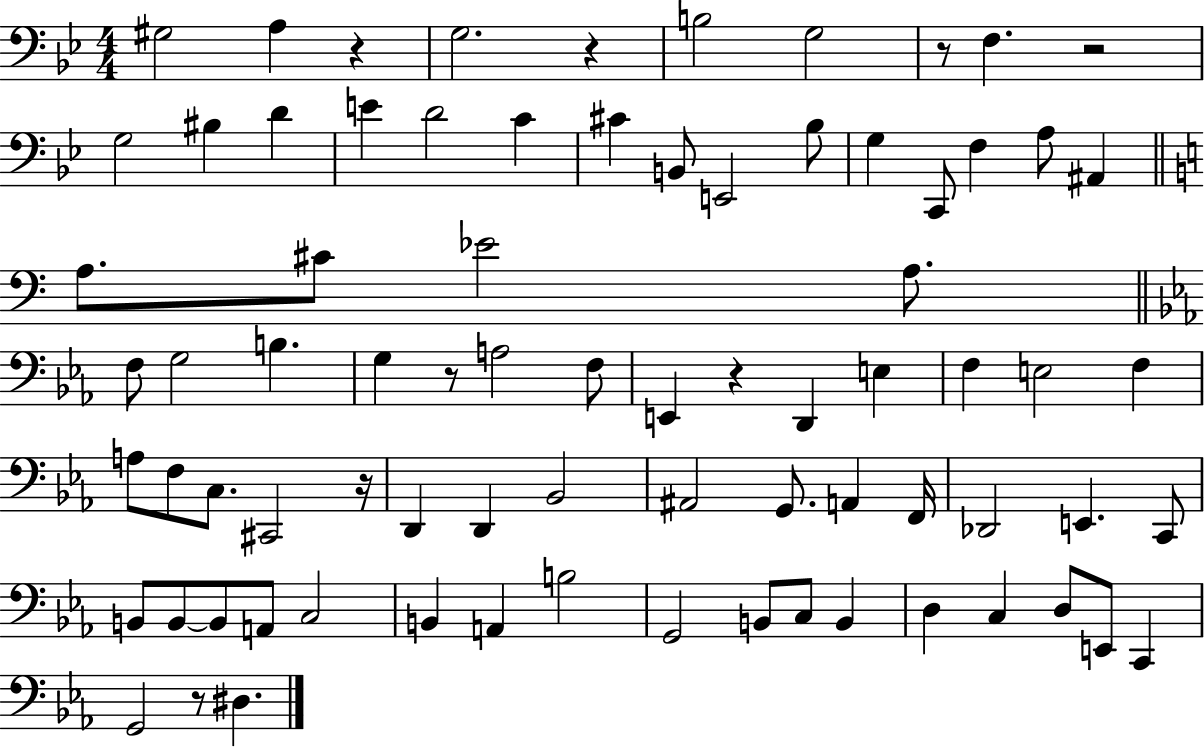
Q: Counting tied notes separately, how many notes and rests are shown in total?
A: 78